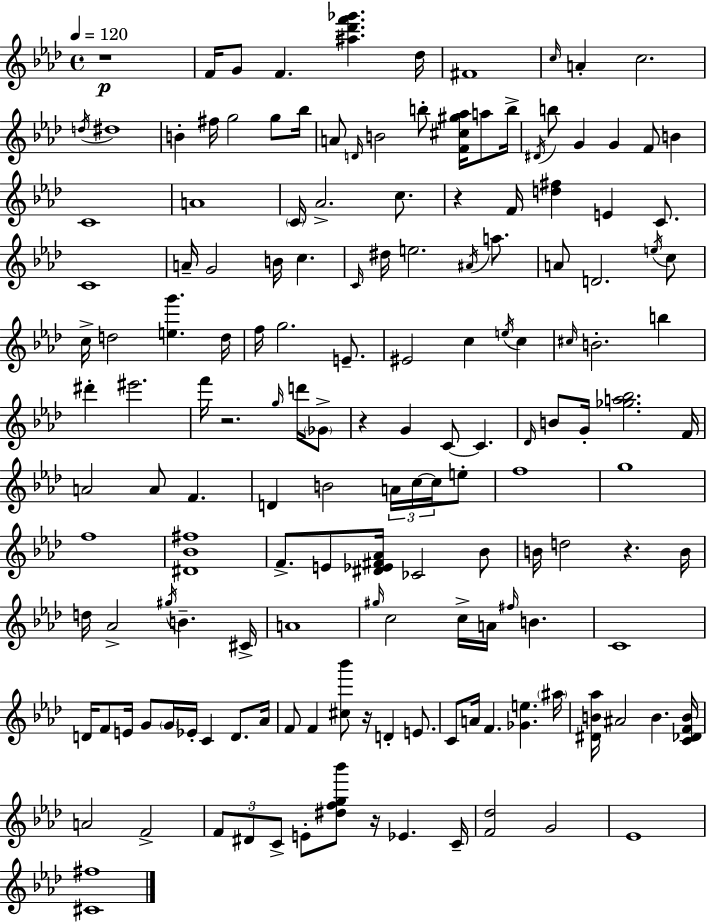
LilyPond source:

{
  \clef treble
  \time 4/4
  \defaultTimeSignature
  \key aes \major
  \tempo 4 = 120
  r1\p | f'16 g'8 f'4. <ais'' des''' f''' ges'''>4. des''16 | fis'1 | \grace { c''16 } a'4-. c''2. | \break \acciaccatura { d''16 } dis''1 | b'4-. fis''16 g''2 g''8 bes''16 | a'8 \grace { d'16 } b'2 b''8-. <f' cis'' gis'' aes''>16 a''8 b''16-> | \acciaccatura { dis'16 } b''8 g'4 g'4 f'8 b'4 | \break c'1 | a'1 | \parenthesize c'16 aes'2.-> c''8. | r4 f'16 <d'' fis''>4 e'4 c'8. | \break c'1 | a'16-- g'2 b'16 c''4. | \grace { c'16 } dis''16 e''2. \acciaccatura { ais'16 } a''8. | a'8 d'2. \acciaccatura { e''16 } c''8 | \break c''16-> d''2 <e'' g'''>4. d''16 | f''16 g''2. e'8.-- | eis'2 c''4 \acciaccatura { e''16 } c''4 | \grace { cis''16 } b'2.-. b''4 | \break dis'''4-. eis'''2. | f'''16 r2. \grace { g''16 } d'''16 \parenthesize ges'8-> | r4 g'4 c'8~ c'4. | \grace { des'16 } b'8 g'16-. <ges'' a'' bes''>2. f'16 | \break a'2 a'8 f'4. | d'4 b'2 \tuplet 3/2 { a'16 c''16~ c''16 } e''8-. | f''1 | g''1 | \break f''1 | <dis' bes' fis''>1 | f'8.-> e'8 <dis' ees' fis' aes'>16 ces'2 bes'8 | b'16 d''2 r4. b'16 | \break d''16 aes'2-> \acciaccatura { gis''16 } b'4.-- cis'16-> | a'1 | \grace { gis''16 } c''2 c''16-> a'16 \grace { fis''16 } b'4. | c'1 | \break d'16 f'8 e'16 g'8 \parenthesize g'16 ees'16-. c'4 d'8. aes'16 | f'8 f'4 <cis'' bes'''>8 r16 d'4-. e'8. | c'8 a'16 f'4. <ges' e''>4. \parenthesize ais''16 | <dis' b' aes''>16 ais'2 b'4. <c' des' f' b'>16 | \break a'2 f'2-> | \tuplet 3/2 { f'8 dis'8 c'8-> } e'8-. <dis'' f'' g'' bes'''>8 r16 ees'4. c'16-- | <f' des''>2 g'2 | ees'1 | \break <cis' fis''>1 | \bar "|."
}